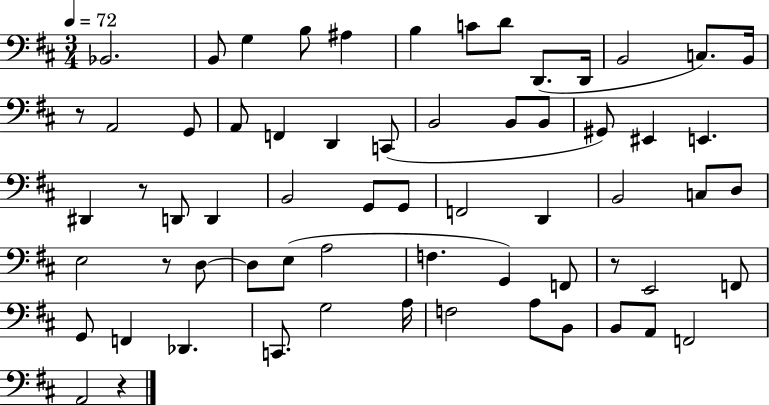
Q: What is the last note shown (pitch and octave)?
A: A2